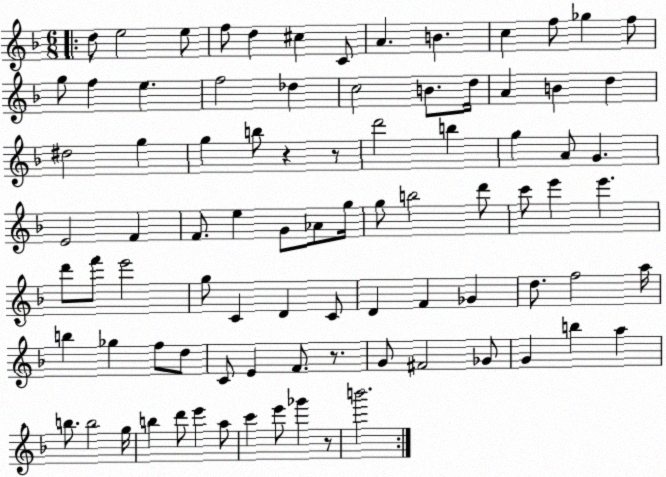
X:1
T:
M:6/8
L:1/8
K:F
|: d e4 e | f d2 ^c2 =C | A3 =B3 | c2 f _g2 f |
g f2 e3 | f4 _d2 | c4 =B3/2 d/2 | A2 =B2 d2 |
^d4 g2 | g2 =b z2 z | d'4 =b2 | g2 A G3 |
E4 F2 | F3/2 e2 G _A g/2 | g =b4 d' | c' e'2 e'3 |
d' f' e'4 | g C2 D2 C | D2 F2 _G2 | d3/2 f4 a/2 |
=b2 _g2 f d | C E2 F3/2 z3/2 | G ^F4 _G | G2 =b2 a2 |
=b3/2 =b4 g/2 | =b2 d' e'2 a | c'2 e' _g'2 z | =b'6 :|